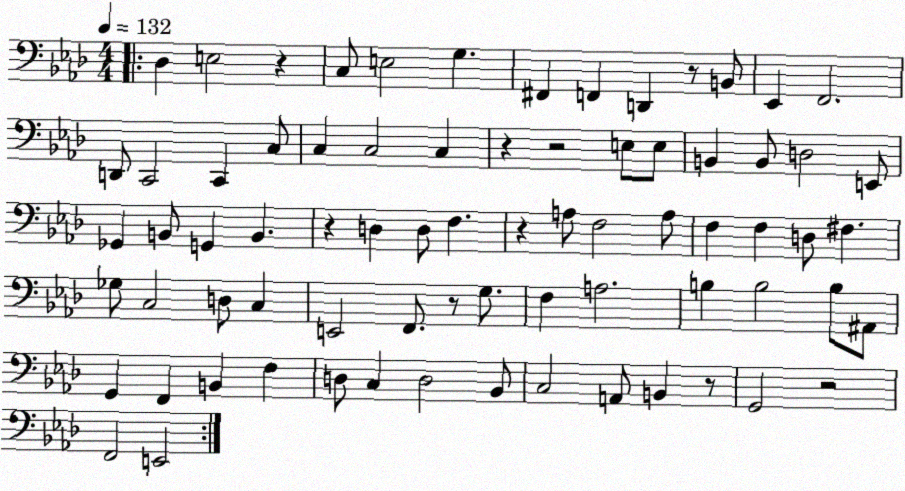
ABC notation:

X:1
T:
M:4/4
L:1/8
Q:1/4=132
K:Ab clef=bass
|: D,2 =E,4 z2 | C, =E,4 G,3 | ^F,,2 =F,,2 =D,,2 z =B,, | E,,2 F,,6 |
=D,, C,,4 C,,2 C, | C,2 C,4 C,2 | z2 z4 =E, =E, | =B,,2 =B,, =D,4 =E,, |
_G,,2 =B,, =G,,2 =B,,3 | z2 =D,2 =D, F,3 | z2 =A, F,4 =A, | F,2 F,2 =D, ^F,3 |
_G, C,4 =D, C,2 | =E,,4 F,,3/2 z G,3/2 | F,2 =A,6 | =B,2 =B,4 =B, ^A,, |
G,,2 F,,2 =B,,2 F,2 | =D, C,2 =D,4 B,, | C,4 =A,, =B,,2 z | G,,4 z4 |
F,,4 =E,,4 :|